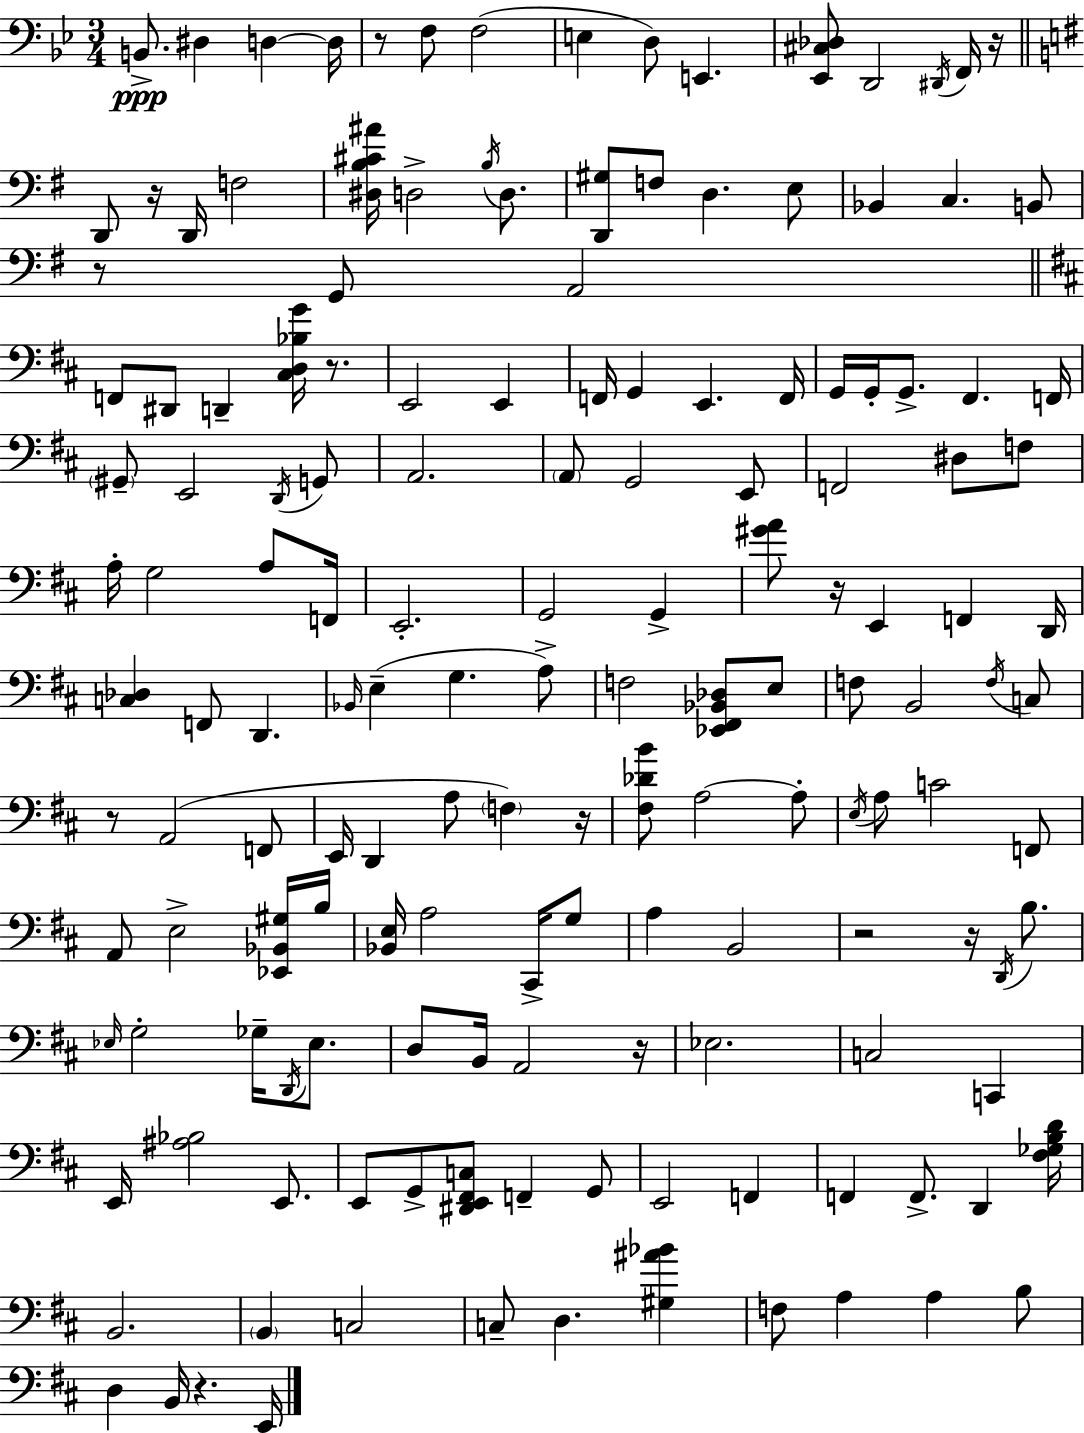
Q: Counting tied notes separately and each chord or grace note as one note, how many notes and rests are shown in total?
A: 155